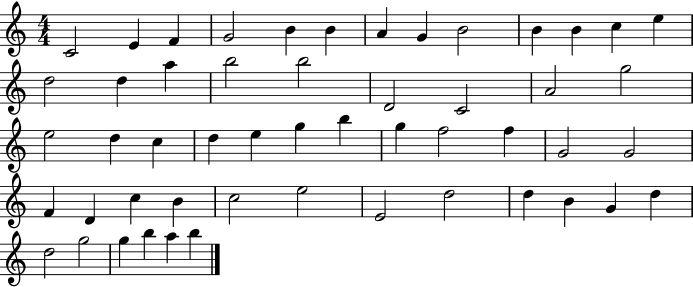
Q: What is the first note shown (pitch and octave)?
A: C4